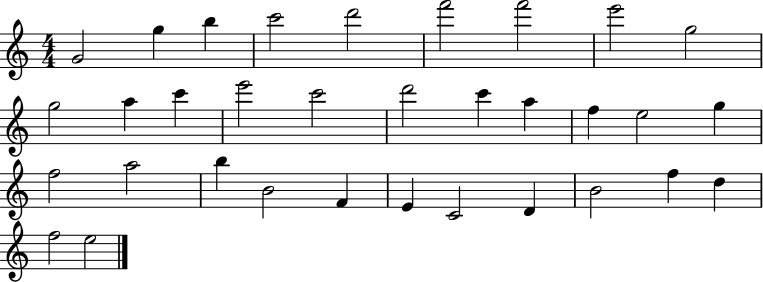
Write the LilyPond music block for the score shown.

{
  \clef treble
  \numericTimeSignature
  \time 4/4
  \key c \major
  g'2 g''4 b''4 | c'''2 d'''2 | f'''2 f'''2 | e'''2 g''2 | \break g''2 a''4 c'''4 | e'''2 c'''2 | d'''2 c'''4 a''4 | f''4 e''2 g''4 | \break f''2 a''2 | b''4 b'2 f'4 | e'4 c'2 d'4 | b'2 f''4 d''4 | \break f''2 e''2 | \bar "|."
}